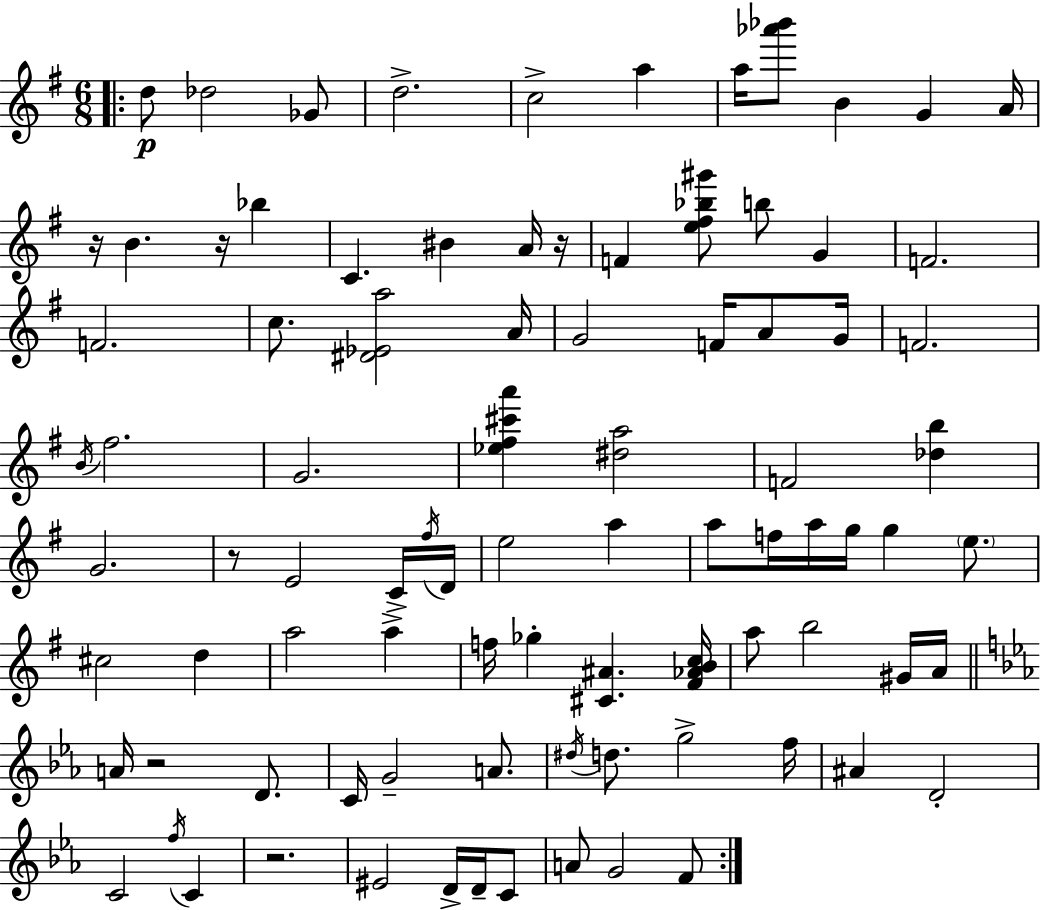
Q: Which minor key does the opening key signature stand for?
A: E minor